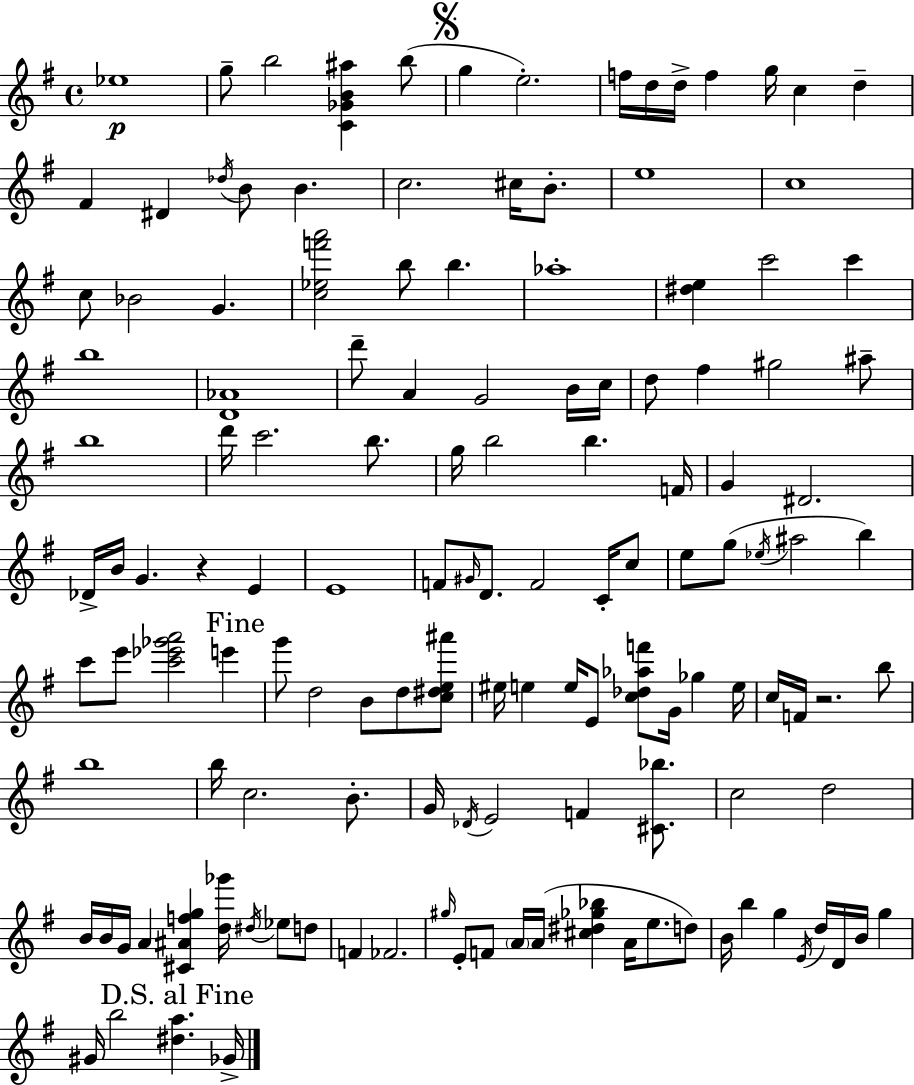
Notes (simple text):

Eb5/w G5/e B5/h [C4,Gb4,B4,A#5]/q B5/e G5/q E5/h. F5/s D5/s D5/s F5/q G5/s C5/q D5/q F#4/q D#4/q {Db5/s} B4/e B4/q. C5/h. C#5/s B4/e. E5/w C5/w C5/e Bb4/h G4/q. [C5,Eb5,F6,A6]/h B5/e B5/q. Ab5/w [D#5,E5]/q C6/h C6/q B5/w [D4,Ab4]/w D6/e A4/q G4/h B4/s C5/s D5/e F#5/q G#5/h A#5/e B5/w D6/s C6/h. B5/e. G5/s B5/h B5/q. F4/s G4/q D#4/h. Db4/s B4/s G4/q. R/q E4/q E4/w F4/e {G#4/s} D4/e. F4/h C4/s C5/e E5/e G5/e {Eb5/s} A#5/h B5/q C6/e E6/e [C6,Eb6,Gb6,A6]/h E6/q G6/e D5/h B4/e D5/e [C5,D#5,E5,A#6]/e E#5/s E5/q E5/s E4/e [C5,Db5,Ab5,F6]/e G4/s Gb5/q E5/s C5/s F4/s R/h. B5/e B5/w B5/s C5/h. B4/e. G4/s {Db4/s} E4/h F4/q [C#4,Bb5]/e. C5/h D5/h B4/s B4/s G4/s A4/q [C#4,A#4,F5,G5]/q [D5,Gb6]/s {D#5/s} Eb5/e D5/e F4/q Fb4/h. {G#5/s} E4/e F4/e A4/s A4/s [C#5,D#5,Gb5,Bb5]/q A4/s E5/e. D5/e B4/s B5/q G5/q {E4/s} D5/s D4/s B4/s G5/q G#4/s B5/h [D#5,A5]/q. Gb4/s